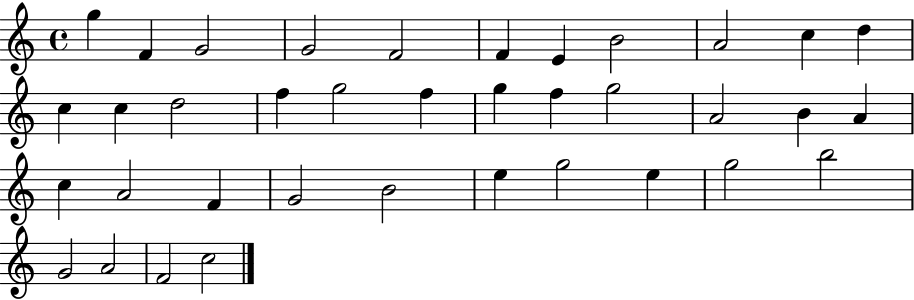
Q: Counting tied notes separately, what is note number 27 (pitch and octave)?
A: G4